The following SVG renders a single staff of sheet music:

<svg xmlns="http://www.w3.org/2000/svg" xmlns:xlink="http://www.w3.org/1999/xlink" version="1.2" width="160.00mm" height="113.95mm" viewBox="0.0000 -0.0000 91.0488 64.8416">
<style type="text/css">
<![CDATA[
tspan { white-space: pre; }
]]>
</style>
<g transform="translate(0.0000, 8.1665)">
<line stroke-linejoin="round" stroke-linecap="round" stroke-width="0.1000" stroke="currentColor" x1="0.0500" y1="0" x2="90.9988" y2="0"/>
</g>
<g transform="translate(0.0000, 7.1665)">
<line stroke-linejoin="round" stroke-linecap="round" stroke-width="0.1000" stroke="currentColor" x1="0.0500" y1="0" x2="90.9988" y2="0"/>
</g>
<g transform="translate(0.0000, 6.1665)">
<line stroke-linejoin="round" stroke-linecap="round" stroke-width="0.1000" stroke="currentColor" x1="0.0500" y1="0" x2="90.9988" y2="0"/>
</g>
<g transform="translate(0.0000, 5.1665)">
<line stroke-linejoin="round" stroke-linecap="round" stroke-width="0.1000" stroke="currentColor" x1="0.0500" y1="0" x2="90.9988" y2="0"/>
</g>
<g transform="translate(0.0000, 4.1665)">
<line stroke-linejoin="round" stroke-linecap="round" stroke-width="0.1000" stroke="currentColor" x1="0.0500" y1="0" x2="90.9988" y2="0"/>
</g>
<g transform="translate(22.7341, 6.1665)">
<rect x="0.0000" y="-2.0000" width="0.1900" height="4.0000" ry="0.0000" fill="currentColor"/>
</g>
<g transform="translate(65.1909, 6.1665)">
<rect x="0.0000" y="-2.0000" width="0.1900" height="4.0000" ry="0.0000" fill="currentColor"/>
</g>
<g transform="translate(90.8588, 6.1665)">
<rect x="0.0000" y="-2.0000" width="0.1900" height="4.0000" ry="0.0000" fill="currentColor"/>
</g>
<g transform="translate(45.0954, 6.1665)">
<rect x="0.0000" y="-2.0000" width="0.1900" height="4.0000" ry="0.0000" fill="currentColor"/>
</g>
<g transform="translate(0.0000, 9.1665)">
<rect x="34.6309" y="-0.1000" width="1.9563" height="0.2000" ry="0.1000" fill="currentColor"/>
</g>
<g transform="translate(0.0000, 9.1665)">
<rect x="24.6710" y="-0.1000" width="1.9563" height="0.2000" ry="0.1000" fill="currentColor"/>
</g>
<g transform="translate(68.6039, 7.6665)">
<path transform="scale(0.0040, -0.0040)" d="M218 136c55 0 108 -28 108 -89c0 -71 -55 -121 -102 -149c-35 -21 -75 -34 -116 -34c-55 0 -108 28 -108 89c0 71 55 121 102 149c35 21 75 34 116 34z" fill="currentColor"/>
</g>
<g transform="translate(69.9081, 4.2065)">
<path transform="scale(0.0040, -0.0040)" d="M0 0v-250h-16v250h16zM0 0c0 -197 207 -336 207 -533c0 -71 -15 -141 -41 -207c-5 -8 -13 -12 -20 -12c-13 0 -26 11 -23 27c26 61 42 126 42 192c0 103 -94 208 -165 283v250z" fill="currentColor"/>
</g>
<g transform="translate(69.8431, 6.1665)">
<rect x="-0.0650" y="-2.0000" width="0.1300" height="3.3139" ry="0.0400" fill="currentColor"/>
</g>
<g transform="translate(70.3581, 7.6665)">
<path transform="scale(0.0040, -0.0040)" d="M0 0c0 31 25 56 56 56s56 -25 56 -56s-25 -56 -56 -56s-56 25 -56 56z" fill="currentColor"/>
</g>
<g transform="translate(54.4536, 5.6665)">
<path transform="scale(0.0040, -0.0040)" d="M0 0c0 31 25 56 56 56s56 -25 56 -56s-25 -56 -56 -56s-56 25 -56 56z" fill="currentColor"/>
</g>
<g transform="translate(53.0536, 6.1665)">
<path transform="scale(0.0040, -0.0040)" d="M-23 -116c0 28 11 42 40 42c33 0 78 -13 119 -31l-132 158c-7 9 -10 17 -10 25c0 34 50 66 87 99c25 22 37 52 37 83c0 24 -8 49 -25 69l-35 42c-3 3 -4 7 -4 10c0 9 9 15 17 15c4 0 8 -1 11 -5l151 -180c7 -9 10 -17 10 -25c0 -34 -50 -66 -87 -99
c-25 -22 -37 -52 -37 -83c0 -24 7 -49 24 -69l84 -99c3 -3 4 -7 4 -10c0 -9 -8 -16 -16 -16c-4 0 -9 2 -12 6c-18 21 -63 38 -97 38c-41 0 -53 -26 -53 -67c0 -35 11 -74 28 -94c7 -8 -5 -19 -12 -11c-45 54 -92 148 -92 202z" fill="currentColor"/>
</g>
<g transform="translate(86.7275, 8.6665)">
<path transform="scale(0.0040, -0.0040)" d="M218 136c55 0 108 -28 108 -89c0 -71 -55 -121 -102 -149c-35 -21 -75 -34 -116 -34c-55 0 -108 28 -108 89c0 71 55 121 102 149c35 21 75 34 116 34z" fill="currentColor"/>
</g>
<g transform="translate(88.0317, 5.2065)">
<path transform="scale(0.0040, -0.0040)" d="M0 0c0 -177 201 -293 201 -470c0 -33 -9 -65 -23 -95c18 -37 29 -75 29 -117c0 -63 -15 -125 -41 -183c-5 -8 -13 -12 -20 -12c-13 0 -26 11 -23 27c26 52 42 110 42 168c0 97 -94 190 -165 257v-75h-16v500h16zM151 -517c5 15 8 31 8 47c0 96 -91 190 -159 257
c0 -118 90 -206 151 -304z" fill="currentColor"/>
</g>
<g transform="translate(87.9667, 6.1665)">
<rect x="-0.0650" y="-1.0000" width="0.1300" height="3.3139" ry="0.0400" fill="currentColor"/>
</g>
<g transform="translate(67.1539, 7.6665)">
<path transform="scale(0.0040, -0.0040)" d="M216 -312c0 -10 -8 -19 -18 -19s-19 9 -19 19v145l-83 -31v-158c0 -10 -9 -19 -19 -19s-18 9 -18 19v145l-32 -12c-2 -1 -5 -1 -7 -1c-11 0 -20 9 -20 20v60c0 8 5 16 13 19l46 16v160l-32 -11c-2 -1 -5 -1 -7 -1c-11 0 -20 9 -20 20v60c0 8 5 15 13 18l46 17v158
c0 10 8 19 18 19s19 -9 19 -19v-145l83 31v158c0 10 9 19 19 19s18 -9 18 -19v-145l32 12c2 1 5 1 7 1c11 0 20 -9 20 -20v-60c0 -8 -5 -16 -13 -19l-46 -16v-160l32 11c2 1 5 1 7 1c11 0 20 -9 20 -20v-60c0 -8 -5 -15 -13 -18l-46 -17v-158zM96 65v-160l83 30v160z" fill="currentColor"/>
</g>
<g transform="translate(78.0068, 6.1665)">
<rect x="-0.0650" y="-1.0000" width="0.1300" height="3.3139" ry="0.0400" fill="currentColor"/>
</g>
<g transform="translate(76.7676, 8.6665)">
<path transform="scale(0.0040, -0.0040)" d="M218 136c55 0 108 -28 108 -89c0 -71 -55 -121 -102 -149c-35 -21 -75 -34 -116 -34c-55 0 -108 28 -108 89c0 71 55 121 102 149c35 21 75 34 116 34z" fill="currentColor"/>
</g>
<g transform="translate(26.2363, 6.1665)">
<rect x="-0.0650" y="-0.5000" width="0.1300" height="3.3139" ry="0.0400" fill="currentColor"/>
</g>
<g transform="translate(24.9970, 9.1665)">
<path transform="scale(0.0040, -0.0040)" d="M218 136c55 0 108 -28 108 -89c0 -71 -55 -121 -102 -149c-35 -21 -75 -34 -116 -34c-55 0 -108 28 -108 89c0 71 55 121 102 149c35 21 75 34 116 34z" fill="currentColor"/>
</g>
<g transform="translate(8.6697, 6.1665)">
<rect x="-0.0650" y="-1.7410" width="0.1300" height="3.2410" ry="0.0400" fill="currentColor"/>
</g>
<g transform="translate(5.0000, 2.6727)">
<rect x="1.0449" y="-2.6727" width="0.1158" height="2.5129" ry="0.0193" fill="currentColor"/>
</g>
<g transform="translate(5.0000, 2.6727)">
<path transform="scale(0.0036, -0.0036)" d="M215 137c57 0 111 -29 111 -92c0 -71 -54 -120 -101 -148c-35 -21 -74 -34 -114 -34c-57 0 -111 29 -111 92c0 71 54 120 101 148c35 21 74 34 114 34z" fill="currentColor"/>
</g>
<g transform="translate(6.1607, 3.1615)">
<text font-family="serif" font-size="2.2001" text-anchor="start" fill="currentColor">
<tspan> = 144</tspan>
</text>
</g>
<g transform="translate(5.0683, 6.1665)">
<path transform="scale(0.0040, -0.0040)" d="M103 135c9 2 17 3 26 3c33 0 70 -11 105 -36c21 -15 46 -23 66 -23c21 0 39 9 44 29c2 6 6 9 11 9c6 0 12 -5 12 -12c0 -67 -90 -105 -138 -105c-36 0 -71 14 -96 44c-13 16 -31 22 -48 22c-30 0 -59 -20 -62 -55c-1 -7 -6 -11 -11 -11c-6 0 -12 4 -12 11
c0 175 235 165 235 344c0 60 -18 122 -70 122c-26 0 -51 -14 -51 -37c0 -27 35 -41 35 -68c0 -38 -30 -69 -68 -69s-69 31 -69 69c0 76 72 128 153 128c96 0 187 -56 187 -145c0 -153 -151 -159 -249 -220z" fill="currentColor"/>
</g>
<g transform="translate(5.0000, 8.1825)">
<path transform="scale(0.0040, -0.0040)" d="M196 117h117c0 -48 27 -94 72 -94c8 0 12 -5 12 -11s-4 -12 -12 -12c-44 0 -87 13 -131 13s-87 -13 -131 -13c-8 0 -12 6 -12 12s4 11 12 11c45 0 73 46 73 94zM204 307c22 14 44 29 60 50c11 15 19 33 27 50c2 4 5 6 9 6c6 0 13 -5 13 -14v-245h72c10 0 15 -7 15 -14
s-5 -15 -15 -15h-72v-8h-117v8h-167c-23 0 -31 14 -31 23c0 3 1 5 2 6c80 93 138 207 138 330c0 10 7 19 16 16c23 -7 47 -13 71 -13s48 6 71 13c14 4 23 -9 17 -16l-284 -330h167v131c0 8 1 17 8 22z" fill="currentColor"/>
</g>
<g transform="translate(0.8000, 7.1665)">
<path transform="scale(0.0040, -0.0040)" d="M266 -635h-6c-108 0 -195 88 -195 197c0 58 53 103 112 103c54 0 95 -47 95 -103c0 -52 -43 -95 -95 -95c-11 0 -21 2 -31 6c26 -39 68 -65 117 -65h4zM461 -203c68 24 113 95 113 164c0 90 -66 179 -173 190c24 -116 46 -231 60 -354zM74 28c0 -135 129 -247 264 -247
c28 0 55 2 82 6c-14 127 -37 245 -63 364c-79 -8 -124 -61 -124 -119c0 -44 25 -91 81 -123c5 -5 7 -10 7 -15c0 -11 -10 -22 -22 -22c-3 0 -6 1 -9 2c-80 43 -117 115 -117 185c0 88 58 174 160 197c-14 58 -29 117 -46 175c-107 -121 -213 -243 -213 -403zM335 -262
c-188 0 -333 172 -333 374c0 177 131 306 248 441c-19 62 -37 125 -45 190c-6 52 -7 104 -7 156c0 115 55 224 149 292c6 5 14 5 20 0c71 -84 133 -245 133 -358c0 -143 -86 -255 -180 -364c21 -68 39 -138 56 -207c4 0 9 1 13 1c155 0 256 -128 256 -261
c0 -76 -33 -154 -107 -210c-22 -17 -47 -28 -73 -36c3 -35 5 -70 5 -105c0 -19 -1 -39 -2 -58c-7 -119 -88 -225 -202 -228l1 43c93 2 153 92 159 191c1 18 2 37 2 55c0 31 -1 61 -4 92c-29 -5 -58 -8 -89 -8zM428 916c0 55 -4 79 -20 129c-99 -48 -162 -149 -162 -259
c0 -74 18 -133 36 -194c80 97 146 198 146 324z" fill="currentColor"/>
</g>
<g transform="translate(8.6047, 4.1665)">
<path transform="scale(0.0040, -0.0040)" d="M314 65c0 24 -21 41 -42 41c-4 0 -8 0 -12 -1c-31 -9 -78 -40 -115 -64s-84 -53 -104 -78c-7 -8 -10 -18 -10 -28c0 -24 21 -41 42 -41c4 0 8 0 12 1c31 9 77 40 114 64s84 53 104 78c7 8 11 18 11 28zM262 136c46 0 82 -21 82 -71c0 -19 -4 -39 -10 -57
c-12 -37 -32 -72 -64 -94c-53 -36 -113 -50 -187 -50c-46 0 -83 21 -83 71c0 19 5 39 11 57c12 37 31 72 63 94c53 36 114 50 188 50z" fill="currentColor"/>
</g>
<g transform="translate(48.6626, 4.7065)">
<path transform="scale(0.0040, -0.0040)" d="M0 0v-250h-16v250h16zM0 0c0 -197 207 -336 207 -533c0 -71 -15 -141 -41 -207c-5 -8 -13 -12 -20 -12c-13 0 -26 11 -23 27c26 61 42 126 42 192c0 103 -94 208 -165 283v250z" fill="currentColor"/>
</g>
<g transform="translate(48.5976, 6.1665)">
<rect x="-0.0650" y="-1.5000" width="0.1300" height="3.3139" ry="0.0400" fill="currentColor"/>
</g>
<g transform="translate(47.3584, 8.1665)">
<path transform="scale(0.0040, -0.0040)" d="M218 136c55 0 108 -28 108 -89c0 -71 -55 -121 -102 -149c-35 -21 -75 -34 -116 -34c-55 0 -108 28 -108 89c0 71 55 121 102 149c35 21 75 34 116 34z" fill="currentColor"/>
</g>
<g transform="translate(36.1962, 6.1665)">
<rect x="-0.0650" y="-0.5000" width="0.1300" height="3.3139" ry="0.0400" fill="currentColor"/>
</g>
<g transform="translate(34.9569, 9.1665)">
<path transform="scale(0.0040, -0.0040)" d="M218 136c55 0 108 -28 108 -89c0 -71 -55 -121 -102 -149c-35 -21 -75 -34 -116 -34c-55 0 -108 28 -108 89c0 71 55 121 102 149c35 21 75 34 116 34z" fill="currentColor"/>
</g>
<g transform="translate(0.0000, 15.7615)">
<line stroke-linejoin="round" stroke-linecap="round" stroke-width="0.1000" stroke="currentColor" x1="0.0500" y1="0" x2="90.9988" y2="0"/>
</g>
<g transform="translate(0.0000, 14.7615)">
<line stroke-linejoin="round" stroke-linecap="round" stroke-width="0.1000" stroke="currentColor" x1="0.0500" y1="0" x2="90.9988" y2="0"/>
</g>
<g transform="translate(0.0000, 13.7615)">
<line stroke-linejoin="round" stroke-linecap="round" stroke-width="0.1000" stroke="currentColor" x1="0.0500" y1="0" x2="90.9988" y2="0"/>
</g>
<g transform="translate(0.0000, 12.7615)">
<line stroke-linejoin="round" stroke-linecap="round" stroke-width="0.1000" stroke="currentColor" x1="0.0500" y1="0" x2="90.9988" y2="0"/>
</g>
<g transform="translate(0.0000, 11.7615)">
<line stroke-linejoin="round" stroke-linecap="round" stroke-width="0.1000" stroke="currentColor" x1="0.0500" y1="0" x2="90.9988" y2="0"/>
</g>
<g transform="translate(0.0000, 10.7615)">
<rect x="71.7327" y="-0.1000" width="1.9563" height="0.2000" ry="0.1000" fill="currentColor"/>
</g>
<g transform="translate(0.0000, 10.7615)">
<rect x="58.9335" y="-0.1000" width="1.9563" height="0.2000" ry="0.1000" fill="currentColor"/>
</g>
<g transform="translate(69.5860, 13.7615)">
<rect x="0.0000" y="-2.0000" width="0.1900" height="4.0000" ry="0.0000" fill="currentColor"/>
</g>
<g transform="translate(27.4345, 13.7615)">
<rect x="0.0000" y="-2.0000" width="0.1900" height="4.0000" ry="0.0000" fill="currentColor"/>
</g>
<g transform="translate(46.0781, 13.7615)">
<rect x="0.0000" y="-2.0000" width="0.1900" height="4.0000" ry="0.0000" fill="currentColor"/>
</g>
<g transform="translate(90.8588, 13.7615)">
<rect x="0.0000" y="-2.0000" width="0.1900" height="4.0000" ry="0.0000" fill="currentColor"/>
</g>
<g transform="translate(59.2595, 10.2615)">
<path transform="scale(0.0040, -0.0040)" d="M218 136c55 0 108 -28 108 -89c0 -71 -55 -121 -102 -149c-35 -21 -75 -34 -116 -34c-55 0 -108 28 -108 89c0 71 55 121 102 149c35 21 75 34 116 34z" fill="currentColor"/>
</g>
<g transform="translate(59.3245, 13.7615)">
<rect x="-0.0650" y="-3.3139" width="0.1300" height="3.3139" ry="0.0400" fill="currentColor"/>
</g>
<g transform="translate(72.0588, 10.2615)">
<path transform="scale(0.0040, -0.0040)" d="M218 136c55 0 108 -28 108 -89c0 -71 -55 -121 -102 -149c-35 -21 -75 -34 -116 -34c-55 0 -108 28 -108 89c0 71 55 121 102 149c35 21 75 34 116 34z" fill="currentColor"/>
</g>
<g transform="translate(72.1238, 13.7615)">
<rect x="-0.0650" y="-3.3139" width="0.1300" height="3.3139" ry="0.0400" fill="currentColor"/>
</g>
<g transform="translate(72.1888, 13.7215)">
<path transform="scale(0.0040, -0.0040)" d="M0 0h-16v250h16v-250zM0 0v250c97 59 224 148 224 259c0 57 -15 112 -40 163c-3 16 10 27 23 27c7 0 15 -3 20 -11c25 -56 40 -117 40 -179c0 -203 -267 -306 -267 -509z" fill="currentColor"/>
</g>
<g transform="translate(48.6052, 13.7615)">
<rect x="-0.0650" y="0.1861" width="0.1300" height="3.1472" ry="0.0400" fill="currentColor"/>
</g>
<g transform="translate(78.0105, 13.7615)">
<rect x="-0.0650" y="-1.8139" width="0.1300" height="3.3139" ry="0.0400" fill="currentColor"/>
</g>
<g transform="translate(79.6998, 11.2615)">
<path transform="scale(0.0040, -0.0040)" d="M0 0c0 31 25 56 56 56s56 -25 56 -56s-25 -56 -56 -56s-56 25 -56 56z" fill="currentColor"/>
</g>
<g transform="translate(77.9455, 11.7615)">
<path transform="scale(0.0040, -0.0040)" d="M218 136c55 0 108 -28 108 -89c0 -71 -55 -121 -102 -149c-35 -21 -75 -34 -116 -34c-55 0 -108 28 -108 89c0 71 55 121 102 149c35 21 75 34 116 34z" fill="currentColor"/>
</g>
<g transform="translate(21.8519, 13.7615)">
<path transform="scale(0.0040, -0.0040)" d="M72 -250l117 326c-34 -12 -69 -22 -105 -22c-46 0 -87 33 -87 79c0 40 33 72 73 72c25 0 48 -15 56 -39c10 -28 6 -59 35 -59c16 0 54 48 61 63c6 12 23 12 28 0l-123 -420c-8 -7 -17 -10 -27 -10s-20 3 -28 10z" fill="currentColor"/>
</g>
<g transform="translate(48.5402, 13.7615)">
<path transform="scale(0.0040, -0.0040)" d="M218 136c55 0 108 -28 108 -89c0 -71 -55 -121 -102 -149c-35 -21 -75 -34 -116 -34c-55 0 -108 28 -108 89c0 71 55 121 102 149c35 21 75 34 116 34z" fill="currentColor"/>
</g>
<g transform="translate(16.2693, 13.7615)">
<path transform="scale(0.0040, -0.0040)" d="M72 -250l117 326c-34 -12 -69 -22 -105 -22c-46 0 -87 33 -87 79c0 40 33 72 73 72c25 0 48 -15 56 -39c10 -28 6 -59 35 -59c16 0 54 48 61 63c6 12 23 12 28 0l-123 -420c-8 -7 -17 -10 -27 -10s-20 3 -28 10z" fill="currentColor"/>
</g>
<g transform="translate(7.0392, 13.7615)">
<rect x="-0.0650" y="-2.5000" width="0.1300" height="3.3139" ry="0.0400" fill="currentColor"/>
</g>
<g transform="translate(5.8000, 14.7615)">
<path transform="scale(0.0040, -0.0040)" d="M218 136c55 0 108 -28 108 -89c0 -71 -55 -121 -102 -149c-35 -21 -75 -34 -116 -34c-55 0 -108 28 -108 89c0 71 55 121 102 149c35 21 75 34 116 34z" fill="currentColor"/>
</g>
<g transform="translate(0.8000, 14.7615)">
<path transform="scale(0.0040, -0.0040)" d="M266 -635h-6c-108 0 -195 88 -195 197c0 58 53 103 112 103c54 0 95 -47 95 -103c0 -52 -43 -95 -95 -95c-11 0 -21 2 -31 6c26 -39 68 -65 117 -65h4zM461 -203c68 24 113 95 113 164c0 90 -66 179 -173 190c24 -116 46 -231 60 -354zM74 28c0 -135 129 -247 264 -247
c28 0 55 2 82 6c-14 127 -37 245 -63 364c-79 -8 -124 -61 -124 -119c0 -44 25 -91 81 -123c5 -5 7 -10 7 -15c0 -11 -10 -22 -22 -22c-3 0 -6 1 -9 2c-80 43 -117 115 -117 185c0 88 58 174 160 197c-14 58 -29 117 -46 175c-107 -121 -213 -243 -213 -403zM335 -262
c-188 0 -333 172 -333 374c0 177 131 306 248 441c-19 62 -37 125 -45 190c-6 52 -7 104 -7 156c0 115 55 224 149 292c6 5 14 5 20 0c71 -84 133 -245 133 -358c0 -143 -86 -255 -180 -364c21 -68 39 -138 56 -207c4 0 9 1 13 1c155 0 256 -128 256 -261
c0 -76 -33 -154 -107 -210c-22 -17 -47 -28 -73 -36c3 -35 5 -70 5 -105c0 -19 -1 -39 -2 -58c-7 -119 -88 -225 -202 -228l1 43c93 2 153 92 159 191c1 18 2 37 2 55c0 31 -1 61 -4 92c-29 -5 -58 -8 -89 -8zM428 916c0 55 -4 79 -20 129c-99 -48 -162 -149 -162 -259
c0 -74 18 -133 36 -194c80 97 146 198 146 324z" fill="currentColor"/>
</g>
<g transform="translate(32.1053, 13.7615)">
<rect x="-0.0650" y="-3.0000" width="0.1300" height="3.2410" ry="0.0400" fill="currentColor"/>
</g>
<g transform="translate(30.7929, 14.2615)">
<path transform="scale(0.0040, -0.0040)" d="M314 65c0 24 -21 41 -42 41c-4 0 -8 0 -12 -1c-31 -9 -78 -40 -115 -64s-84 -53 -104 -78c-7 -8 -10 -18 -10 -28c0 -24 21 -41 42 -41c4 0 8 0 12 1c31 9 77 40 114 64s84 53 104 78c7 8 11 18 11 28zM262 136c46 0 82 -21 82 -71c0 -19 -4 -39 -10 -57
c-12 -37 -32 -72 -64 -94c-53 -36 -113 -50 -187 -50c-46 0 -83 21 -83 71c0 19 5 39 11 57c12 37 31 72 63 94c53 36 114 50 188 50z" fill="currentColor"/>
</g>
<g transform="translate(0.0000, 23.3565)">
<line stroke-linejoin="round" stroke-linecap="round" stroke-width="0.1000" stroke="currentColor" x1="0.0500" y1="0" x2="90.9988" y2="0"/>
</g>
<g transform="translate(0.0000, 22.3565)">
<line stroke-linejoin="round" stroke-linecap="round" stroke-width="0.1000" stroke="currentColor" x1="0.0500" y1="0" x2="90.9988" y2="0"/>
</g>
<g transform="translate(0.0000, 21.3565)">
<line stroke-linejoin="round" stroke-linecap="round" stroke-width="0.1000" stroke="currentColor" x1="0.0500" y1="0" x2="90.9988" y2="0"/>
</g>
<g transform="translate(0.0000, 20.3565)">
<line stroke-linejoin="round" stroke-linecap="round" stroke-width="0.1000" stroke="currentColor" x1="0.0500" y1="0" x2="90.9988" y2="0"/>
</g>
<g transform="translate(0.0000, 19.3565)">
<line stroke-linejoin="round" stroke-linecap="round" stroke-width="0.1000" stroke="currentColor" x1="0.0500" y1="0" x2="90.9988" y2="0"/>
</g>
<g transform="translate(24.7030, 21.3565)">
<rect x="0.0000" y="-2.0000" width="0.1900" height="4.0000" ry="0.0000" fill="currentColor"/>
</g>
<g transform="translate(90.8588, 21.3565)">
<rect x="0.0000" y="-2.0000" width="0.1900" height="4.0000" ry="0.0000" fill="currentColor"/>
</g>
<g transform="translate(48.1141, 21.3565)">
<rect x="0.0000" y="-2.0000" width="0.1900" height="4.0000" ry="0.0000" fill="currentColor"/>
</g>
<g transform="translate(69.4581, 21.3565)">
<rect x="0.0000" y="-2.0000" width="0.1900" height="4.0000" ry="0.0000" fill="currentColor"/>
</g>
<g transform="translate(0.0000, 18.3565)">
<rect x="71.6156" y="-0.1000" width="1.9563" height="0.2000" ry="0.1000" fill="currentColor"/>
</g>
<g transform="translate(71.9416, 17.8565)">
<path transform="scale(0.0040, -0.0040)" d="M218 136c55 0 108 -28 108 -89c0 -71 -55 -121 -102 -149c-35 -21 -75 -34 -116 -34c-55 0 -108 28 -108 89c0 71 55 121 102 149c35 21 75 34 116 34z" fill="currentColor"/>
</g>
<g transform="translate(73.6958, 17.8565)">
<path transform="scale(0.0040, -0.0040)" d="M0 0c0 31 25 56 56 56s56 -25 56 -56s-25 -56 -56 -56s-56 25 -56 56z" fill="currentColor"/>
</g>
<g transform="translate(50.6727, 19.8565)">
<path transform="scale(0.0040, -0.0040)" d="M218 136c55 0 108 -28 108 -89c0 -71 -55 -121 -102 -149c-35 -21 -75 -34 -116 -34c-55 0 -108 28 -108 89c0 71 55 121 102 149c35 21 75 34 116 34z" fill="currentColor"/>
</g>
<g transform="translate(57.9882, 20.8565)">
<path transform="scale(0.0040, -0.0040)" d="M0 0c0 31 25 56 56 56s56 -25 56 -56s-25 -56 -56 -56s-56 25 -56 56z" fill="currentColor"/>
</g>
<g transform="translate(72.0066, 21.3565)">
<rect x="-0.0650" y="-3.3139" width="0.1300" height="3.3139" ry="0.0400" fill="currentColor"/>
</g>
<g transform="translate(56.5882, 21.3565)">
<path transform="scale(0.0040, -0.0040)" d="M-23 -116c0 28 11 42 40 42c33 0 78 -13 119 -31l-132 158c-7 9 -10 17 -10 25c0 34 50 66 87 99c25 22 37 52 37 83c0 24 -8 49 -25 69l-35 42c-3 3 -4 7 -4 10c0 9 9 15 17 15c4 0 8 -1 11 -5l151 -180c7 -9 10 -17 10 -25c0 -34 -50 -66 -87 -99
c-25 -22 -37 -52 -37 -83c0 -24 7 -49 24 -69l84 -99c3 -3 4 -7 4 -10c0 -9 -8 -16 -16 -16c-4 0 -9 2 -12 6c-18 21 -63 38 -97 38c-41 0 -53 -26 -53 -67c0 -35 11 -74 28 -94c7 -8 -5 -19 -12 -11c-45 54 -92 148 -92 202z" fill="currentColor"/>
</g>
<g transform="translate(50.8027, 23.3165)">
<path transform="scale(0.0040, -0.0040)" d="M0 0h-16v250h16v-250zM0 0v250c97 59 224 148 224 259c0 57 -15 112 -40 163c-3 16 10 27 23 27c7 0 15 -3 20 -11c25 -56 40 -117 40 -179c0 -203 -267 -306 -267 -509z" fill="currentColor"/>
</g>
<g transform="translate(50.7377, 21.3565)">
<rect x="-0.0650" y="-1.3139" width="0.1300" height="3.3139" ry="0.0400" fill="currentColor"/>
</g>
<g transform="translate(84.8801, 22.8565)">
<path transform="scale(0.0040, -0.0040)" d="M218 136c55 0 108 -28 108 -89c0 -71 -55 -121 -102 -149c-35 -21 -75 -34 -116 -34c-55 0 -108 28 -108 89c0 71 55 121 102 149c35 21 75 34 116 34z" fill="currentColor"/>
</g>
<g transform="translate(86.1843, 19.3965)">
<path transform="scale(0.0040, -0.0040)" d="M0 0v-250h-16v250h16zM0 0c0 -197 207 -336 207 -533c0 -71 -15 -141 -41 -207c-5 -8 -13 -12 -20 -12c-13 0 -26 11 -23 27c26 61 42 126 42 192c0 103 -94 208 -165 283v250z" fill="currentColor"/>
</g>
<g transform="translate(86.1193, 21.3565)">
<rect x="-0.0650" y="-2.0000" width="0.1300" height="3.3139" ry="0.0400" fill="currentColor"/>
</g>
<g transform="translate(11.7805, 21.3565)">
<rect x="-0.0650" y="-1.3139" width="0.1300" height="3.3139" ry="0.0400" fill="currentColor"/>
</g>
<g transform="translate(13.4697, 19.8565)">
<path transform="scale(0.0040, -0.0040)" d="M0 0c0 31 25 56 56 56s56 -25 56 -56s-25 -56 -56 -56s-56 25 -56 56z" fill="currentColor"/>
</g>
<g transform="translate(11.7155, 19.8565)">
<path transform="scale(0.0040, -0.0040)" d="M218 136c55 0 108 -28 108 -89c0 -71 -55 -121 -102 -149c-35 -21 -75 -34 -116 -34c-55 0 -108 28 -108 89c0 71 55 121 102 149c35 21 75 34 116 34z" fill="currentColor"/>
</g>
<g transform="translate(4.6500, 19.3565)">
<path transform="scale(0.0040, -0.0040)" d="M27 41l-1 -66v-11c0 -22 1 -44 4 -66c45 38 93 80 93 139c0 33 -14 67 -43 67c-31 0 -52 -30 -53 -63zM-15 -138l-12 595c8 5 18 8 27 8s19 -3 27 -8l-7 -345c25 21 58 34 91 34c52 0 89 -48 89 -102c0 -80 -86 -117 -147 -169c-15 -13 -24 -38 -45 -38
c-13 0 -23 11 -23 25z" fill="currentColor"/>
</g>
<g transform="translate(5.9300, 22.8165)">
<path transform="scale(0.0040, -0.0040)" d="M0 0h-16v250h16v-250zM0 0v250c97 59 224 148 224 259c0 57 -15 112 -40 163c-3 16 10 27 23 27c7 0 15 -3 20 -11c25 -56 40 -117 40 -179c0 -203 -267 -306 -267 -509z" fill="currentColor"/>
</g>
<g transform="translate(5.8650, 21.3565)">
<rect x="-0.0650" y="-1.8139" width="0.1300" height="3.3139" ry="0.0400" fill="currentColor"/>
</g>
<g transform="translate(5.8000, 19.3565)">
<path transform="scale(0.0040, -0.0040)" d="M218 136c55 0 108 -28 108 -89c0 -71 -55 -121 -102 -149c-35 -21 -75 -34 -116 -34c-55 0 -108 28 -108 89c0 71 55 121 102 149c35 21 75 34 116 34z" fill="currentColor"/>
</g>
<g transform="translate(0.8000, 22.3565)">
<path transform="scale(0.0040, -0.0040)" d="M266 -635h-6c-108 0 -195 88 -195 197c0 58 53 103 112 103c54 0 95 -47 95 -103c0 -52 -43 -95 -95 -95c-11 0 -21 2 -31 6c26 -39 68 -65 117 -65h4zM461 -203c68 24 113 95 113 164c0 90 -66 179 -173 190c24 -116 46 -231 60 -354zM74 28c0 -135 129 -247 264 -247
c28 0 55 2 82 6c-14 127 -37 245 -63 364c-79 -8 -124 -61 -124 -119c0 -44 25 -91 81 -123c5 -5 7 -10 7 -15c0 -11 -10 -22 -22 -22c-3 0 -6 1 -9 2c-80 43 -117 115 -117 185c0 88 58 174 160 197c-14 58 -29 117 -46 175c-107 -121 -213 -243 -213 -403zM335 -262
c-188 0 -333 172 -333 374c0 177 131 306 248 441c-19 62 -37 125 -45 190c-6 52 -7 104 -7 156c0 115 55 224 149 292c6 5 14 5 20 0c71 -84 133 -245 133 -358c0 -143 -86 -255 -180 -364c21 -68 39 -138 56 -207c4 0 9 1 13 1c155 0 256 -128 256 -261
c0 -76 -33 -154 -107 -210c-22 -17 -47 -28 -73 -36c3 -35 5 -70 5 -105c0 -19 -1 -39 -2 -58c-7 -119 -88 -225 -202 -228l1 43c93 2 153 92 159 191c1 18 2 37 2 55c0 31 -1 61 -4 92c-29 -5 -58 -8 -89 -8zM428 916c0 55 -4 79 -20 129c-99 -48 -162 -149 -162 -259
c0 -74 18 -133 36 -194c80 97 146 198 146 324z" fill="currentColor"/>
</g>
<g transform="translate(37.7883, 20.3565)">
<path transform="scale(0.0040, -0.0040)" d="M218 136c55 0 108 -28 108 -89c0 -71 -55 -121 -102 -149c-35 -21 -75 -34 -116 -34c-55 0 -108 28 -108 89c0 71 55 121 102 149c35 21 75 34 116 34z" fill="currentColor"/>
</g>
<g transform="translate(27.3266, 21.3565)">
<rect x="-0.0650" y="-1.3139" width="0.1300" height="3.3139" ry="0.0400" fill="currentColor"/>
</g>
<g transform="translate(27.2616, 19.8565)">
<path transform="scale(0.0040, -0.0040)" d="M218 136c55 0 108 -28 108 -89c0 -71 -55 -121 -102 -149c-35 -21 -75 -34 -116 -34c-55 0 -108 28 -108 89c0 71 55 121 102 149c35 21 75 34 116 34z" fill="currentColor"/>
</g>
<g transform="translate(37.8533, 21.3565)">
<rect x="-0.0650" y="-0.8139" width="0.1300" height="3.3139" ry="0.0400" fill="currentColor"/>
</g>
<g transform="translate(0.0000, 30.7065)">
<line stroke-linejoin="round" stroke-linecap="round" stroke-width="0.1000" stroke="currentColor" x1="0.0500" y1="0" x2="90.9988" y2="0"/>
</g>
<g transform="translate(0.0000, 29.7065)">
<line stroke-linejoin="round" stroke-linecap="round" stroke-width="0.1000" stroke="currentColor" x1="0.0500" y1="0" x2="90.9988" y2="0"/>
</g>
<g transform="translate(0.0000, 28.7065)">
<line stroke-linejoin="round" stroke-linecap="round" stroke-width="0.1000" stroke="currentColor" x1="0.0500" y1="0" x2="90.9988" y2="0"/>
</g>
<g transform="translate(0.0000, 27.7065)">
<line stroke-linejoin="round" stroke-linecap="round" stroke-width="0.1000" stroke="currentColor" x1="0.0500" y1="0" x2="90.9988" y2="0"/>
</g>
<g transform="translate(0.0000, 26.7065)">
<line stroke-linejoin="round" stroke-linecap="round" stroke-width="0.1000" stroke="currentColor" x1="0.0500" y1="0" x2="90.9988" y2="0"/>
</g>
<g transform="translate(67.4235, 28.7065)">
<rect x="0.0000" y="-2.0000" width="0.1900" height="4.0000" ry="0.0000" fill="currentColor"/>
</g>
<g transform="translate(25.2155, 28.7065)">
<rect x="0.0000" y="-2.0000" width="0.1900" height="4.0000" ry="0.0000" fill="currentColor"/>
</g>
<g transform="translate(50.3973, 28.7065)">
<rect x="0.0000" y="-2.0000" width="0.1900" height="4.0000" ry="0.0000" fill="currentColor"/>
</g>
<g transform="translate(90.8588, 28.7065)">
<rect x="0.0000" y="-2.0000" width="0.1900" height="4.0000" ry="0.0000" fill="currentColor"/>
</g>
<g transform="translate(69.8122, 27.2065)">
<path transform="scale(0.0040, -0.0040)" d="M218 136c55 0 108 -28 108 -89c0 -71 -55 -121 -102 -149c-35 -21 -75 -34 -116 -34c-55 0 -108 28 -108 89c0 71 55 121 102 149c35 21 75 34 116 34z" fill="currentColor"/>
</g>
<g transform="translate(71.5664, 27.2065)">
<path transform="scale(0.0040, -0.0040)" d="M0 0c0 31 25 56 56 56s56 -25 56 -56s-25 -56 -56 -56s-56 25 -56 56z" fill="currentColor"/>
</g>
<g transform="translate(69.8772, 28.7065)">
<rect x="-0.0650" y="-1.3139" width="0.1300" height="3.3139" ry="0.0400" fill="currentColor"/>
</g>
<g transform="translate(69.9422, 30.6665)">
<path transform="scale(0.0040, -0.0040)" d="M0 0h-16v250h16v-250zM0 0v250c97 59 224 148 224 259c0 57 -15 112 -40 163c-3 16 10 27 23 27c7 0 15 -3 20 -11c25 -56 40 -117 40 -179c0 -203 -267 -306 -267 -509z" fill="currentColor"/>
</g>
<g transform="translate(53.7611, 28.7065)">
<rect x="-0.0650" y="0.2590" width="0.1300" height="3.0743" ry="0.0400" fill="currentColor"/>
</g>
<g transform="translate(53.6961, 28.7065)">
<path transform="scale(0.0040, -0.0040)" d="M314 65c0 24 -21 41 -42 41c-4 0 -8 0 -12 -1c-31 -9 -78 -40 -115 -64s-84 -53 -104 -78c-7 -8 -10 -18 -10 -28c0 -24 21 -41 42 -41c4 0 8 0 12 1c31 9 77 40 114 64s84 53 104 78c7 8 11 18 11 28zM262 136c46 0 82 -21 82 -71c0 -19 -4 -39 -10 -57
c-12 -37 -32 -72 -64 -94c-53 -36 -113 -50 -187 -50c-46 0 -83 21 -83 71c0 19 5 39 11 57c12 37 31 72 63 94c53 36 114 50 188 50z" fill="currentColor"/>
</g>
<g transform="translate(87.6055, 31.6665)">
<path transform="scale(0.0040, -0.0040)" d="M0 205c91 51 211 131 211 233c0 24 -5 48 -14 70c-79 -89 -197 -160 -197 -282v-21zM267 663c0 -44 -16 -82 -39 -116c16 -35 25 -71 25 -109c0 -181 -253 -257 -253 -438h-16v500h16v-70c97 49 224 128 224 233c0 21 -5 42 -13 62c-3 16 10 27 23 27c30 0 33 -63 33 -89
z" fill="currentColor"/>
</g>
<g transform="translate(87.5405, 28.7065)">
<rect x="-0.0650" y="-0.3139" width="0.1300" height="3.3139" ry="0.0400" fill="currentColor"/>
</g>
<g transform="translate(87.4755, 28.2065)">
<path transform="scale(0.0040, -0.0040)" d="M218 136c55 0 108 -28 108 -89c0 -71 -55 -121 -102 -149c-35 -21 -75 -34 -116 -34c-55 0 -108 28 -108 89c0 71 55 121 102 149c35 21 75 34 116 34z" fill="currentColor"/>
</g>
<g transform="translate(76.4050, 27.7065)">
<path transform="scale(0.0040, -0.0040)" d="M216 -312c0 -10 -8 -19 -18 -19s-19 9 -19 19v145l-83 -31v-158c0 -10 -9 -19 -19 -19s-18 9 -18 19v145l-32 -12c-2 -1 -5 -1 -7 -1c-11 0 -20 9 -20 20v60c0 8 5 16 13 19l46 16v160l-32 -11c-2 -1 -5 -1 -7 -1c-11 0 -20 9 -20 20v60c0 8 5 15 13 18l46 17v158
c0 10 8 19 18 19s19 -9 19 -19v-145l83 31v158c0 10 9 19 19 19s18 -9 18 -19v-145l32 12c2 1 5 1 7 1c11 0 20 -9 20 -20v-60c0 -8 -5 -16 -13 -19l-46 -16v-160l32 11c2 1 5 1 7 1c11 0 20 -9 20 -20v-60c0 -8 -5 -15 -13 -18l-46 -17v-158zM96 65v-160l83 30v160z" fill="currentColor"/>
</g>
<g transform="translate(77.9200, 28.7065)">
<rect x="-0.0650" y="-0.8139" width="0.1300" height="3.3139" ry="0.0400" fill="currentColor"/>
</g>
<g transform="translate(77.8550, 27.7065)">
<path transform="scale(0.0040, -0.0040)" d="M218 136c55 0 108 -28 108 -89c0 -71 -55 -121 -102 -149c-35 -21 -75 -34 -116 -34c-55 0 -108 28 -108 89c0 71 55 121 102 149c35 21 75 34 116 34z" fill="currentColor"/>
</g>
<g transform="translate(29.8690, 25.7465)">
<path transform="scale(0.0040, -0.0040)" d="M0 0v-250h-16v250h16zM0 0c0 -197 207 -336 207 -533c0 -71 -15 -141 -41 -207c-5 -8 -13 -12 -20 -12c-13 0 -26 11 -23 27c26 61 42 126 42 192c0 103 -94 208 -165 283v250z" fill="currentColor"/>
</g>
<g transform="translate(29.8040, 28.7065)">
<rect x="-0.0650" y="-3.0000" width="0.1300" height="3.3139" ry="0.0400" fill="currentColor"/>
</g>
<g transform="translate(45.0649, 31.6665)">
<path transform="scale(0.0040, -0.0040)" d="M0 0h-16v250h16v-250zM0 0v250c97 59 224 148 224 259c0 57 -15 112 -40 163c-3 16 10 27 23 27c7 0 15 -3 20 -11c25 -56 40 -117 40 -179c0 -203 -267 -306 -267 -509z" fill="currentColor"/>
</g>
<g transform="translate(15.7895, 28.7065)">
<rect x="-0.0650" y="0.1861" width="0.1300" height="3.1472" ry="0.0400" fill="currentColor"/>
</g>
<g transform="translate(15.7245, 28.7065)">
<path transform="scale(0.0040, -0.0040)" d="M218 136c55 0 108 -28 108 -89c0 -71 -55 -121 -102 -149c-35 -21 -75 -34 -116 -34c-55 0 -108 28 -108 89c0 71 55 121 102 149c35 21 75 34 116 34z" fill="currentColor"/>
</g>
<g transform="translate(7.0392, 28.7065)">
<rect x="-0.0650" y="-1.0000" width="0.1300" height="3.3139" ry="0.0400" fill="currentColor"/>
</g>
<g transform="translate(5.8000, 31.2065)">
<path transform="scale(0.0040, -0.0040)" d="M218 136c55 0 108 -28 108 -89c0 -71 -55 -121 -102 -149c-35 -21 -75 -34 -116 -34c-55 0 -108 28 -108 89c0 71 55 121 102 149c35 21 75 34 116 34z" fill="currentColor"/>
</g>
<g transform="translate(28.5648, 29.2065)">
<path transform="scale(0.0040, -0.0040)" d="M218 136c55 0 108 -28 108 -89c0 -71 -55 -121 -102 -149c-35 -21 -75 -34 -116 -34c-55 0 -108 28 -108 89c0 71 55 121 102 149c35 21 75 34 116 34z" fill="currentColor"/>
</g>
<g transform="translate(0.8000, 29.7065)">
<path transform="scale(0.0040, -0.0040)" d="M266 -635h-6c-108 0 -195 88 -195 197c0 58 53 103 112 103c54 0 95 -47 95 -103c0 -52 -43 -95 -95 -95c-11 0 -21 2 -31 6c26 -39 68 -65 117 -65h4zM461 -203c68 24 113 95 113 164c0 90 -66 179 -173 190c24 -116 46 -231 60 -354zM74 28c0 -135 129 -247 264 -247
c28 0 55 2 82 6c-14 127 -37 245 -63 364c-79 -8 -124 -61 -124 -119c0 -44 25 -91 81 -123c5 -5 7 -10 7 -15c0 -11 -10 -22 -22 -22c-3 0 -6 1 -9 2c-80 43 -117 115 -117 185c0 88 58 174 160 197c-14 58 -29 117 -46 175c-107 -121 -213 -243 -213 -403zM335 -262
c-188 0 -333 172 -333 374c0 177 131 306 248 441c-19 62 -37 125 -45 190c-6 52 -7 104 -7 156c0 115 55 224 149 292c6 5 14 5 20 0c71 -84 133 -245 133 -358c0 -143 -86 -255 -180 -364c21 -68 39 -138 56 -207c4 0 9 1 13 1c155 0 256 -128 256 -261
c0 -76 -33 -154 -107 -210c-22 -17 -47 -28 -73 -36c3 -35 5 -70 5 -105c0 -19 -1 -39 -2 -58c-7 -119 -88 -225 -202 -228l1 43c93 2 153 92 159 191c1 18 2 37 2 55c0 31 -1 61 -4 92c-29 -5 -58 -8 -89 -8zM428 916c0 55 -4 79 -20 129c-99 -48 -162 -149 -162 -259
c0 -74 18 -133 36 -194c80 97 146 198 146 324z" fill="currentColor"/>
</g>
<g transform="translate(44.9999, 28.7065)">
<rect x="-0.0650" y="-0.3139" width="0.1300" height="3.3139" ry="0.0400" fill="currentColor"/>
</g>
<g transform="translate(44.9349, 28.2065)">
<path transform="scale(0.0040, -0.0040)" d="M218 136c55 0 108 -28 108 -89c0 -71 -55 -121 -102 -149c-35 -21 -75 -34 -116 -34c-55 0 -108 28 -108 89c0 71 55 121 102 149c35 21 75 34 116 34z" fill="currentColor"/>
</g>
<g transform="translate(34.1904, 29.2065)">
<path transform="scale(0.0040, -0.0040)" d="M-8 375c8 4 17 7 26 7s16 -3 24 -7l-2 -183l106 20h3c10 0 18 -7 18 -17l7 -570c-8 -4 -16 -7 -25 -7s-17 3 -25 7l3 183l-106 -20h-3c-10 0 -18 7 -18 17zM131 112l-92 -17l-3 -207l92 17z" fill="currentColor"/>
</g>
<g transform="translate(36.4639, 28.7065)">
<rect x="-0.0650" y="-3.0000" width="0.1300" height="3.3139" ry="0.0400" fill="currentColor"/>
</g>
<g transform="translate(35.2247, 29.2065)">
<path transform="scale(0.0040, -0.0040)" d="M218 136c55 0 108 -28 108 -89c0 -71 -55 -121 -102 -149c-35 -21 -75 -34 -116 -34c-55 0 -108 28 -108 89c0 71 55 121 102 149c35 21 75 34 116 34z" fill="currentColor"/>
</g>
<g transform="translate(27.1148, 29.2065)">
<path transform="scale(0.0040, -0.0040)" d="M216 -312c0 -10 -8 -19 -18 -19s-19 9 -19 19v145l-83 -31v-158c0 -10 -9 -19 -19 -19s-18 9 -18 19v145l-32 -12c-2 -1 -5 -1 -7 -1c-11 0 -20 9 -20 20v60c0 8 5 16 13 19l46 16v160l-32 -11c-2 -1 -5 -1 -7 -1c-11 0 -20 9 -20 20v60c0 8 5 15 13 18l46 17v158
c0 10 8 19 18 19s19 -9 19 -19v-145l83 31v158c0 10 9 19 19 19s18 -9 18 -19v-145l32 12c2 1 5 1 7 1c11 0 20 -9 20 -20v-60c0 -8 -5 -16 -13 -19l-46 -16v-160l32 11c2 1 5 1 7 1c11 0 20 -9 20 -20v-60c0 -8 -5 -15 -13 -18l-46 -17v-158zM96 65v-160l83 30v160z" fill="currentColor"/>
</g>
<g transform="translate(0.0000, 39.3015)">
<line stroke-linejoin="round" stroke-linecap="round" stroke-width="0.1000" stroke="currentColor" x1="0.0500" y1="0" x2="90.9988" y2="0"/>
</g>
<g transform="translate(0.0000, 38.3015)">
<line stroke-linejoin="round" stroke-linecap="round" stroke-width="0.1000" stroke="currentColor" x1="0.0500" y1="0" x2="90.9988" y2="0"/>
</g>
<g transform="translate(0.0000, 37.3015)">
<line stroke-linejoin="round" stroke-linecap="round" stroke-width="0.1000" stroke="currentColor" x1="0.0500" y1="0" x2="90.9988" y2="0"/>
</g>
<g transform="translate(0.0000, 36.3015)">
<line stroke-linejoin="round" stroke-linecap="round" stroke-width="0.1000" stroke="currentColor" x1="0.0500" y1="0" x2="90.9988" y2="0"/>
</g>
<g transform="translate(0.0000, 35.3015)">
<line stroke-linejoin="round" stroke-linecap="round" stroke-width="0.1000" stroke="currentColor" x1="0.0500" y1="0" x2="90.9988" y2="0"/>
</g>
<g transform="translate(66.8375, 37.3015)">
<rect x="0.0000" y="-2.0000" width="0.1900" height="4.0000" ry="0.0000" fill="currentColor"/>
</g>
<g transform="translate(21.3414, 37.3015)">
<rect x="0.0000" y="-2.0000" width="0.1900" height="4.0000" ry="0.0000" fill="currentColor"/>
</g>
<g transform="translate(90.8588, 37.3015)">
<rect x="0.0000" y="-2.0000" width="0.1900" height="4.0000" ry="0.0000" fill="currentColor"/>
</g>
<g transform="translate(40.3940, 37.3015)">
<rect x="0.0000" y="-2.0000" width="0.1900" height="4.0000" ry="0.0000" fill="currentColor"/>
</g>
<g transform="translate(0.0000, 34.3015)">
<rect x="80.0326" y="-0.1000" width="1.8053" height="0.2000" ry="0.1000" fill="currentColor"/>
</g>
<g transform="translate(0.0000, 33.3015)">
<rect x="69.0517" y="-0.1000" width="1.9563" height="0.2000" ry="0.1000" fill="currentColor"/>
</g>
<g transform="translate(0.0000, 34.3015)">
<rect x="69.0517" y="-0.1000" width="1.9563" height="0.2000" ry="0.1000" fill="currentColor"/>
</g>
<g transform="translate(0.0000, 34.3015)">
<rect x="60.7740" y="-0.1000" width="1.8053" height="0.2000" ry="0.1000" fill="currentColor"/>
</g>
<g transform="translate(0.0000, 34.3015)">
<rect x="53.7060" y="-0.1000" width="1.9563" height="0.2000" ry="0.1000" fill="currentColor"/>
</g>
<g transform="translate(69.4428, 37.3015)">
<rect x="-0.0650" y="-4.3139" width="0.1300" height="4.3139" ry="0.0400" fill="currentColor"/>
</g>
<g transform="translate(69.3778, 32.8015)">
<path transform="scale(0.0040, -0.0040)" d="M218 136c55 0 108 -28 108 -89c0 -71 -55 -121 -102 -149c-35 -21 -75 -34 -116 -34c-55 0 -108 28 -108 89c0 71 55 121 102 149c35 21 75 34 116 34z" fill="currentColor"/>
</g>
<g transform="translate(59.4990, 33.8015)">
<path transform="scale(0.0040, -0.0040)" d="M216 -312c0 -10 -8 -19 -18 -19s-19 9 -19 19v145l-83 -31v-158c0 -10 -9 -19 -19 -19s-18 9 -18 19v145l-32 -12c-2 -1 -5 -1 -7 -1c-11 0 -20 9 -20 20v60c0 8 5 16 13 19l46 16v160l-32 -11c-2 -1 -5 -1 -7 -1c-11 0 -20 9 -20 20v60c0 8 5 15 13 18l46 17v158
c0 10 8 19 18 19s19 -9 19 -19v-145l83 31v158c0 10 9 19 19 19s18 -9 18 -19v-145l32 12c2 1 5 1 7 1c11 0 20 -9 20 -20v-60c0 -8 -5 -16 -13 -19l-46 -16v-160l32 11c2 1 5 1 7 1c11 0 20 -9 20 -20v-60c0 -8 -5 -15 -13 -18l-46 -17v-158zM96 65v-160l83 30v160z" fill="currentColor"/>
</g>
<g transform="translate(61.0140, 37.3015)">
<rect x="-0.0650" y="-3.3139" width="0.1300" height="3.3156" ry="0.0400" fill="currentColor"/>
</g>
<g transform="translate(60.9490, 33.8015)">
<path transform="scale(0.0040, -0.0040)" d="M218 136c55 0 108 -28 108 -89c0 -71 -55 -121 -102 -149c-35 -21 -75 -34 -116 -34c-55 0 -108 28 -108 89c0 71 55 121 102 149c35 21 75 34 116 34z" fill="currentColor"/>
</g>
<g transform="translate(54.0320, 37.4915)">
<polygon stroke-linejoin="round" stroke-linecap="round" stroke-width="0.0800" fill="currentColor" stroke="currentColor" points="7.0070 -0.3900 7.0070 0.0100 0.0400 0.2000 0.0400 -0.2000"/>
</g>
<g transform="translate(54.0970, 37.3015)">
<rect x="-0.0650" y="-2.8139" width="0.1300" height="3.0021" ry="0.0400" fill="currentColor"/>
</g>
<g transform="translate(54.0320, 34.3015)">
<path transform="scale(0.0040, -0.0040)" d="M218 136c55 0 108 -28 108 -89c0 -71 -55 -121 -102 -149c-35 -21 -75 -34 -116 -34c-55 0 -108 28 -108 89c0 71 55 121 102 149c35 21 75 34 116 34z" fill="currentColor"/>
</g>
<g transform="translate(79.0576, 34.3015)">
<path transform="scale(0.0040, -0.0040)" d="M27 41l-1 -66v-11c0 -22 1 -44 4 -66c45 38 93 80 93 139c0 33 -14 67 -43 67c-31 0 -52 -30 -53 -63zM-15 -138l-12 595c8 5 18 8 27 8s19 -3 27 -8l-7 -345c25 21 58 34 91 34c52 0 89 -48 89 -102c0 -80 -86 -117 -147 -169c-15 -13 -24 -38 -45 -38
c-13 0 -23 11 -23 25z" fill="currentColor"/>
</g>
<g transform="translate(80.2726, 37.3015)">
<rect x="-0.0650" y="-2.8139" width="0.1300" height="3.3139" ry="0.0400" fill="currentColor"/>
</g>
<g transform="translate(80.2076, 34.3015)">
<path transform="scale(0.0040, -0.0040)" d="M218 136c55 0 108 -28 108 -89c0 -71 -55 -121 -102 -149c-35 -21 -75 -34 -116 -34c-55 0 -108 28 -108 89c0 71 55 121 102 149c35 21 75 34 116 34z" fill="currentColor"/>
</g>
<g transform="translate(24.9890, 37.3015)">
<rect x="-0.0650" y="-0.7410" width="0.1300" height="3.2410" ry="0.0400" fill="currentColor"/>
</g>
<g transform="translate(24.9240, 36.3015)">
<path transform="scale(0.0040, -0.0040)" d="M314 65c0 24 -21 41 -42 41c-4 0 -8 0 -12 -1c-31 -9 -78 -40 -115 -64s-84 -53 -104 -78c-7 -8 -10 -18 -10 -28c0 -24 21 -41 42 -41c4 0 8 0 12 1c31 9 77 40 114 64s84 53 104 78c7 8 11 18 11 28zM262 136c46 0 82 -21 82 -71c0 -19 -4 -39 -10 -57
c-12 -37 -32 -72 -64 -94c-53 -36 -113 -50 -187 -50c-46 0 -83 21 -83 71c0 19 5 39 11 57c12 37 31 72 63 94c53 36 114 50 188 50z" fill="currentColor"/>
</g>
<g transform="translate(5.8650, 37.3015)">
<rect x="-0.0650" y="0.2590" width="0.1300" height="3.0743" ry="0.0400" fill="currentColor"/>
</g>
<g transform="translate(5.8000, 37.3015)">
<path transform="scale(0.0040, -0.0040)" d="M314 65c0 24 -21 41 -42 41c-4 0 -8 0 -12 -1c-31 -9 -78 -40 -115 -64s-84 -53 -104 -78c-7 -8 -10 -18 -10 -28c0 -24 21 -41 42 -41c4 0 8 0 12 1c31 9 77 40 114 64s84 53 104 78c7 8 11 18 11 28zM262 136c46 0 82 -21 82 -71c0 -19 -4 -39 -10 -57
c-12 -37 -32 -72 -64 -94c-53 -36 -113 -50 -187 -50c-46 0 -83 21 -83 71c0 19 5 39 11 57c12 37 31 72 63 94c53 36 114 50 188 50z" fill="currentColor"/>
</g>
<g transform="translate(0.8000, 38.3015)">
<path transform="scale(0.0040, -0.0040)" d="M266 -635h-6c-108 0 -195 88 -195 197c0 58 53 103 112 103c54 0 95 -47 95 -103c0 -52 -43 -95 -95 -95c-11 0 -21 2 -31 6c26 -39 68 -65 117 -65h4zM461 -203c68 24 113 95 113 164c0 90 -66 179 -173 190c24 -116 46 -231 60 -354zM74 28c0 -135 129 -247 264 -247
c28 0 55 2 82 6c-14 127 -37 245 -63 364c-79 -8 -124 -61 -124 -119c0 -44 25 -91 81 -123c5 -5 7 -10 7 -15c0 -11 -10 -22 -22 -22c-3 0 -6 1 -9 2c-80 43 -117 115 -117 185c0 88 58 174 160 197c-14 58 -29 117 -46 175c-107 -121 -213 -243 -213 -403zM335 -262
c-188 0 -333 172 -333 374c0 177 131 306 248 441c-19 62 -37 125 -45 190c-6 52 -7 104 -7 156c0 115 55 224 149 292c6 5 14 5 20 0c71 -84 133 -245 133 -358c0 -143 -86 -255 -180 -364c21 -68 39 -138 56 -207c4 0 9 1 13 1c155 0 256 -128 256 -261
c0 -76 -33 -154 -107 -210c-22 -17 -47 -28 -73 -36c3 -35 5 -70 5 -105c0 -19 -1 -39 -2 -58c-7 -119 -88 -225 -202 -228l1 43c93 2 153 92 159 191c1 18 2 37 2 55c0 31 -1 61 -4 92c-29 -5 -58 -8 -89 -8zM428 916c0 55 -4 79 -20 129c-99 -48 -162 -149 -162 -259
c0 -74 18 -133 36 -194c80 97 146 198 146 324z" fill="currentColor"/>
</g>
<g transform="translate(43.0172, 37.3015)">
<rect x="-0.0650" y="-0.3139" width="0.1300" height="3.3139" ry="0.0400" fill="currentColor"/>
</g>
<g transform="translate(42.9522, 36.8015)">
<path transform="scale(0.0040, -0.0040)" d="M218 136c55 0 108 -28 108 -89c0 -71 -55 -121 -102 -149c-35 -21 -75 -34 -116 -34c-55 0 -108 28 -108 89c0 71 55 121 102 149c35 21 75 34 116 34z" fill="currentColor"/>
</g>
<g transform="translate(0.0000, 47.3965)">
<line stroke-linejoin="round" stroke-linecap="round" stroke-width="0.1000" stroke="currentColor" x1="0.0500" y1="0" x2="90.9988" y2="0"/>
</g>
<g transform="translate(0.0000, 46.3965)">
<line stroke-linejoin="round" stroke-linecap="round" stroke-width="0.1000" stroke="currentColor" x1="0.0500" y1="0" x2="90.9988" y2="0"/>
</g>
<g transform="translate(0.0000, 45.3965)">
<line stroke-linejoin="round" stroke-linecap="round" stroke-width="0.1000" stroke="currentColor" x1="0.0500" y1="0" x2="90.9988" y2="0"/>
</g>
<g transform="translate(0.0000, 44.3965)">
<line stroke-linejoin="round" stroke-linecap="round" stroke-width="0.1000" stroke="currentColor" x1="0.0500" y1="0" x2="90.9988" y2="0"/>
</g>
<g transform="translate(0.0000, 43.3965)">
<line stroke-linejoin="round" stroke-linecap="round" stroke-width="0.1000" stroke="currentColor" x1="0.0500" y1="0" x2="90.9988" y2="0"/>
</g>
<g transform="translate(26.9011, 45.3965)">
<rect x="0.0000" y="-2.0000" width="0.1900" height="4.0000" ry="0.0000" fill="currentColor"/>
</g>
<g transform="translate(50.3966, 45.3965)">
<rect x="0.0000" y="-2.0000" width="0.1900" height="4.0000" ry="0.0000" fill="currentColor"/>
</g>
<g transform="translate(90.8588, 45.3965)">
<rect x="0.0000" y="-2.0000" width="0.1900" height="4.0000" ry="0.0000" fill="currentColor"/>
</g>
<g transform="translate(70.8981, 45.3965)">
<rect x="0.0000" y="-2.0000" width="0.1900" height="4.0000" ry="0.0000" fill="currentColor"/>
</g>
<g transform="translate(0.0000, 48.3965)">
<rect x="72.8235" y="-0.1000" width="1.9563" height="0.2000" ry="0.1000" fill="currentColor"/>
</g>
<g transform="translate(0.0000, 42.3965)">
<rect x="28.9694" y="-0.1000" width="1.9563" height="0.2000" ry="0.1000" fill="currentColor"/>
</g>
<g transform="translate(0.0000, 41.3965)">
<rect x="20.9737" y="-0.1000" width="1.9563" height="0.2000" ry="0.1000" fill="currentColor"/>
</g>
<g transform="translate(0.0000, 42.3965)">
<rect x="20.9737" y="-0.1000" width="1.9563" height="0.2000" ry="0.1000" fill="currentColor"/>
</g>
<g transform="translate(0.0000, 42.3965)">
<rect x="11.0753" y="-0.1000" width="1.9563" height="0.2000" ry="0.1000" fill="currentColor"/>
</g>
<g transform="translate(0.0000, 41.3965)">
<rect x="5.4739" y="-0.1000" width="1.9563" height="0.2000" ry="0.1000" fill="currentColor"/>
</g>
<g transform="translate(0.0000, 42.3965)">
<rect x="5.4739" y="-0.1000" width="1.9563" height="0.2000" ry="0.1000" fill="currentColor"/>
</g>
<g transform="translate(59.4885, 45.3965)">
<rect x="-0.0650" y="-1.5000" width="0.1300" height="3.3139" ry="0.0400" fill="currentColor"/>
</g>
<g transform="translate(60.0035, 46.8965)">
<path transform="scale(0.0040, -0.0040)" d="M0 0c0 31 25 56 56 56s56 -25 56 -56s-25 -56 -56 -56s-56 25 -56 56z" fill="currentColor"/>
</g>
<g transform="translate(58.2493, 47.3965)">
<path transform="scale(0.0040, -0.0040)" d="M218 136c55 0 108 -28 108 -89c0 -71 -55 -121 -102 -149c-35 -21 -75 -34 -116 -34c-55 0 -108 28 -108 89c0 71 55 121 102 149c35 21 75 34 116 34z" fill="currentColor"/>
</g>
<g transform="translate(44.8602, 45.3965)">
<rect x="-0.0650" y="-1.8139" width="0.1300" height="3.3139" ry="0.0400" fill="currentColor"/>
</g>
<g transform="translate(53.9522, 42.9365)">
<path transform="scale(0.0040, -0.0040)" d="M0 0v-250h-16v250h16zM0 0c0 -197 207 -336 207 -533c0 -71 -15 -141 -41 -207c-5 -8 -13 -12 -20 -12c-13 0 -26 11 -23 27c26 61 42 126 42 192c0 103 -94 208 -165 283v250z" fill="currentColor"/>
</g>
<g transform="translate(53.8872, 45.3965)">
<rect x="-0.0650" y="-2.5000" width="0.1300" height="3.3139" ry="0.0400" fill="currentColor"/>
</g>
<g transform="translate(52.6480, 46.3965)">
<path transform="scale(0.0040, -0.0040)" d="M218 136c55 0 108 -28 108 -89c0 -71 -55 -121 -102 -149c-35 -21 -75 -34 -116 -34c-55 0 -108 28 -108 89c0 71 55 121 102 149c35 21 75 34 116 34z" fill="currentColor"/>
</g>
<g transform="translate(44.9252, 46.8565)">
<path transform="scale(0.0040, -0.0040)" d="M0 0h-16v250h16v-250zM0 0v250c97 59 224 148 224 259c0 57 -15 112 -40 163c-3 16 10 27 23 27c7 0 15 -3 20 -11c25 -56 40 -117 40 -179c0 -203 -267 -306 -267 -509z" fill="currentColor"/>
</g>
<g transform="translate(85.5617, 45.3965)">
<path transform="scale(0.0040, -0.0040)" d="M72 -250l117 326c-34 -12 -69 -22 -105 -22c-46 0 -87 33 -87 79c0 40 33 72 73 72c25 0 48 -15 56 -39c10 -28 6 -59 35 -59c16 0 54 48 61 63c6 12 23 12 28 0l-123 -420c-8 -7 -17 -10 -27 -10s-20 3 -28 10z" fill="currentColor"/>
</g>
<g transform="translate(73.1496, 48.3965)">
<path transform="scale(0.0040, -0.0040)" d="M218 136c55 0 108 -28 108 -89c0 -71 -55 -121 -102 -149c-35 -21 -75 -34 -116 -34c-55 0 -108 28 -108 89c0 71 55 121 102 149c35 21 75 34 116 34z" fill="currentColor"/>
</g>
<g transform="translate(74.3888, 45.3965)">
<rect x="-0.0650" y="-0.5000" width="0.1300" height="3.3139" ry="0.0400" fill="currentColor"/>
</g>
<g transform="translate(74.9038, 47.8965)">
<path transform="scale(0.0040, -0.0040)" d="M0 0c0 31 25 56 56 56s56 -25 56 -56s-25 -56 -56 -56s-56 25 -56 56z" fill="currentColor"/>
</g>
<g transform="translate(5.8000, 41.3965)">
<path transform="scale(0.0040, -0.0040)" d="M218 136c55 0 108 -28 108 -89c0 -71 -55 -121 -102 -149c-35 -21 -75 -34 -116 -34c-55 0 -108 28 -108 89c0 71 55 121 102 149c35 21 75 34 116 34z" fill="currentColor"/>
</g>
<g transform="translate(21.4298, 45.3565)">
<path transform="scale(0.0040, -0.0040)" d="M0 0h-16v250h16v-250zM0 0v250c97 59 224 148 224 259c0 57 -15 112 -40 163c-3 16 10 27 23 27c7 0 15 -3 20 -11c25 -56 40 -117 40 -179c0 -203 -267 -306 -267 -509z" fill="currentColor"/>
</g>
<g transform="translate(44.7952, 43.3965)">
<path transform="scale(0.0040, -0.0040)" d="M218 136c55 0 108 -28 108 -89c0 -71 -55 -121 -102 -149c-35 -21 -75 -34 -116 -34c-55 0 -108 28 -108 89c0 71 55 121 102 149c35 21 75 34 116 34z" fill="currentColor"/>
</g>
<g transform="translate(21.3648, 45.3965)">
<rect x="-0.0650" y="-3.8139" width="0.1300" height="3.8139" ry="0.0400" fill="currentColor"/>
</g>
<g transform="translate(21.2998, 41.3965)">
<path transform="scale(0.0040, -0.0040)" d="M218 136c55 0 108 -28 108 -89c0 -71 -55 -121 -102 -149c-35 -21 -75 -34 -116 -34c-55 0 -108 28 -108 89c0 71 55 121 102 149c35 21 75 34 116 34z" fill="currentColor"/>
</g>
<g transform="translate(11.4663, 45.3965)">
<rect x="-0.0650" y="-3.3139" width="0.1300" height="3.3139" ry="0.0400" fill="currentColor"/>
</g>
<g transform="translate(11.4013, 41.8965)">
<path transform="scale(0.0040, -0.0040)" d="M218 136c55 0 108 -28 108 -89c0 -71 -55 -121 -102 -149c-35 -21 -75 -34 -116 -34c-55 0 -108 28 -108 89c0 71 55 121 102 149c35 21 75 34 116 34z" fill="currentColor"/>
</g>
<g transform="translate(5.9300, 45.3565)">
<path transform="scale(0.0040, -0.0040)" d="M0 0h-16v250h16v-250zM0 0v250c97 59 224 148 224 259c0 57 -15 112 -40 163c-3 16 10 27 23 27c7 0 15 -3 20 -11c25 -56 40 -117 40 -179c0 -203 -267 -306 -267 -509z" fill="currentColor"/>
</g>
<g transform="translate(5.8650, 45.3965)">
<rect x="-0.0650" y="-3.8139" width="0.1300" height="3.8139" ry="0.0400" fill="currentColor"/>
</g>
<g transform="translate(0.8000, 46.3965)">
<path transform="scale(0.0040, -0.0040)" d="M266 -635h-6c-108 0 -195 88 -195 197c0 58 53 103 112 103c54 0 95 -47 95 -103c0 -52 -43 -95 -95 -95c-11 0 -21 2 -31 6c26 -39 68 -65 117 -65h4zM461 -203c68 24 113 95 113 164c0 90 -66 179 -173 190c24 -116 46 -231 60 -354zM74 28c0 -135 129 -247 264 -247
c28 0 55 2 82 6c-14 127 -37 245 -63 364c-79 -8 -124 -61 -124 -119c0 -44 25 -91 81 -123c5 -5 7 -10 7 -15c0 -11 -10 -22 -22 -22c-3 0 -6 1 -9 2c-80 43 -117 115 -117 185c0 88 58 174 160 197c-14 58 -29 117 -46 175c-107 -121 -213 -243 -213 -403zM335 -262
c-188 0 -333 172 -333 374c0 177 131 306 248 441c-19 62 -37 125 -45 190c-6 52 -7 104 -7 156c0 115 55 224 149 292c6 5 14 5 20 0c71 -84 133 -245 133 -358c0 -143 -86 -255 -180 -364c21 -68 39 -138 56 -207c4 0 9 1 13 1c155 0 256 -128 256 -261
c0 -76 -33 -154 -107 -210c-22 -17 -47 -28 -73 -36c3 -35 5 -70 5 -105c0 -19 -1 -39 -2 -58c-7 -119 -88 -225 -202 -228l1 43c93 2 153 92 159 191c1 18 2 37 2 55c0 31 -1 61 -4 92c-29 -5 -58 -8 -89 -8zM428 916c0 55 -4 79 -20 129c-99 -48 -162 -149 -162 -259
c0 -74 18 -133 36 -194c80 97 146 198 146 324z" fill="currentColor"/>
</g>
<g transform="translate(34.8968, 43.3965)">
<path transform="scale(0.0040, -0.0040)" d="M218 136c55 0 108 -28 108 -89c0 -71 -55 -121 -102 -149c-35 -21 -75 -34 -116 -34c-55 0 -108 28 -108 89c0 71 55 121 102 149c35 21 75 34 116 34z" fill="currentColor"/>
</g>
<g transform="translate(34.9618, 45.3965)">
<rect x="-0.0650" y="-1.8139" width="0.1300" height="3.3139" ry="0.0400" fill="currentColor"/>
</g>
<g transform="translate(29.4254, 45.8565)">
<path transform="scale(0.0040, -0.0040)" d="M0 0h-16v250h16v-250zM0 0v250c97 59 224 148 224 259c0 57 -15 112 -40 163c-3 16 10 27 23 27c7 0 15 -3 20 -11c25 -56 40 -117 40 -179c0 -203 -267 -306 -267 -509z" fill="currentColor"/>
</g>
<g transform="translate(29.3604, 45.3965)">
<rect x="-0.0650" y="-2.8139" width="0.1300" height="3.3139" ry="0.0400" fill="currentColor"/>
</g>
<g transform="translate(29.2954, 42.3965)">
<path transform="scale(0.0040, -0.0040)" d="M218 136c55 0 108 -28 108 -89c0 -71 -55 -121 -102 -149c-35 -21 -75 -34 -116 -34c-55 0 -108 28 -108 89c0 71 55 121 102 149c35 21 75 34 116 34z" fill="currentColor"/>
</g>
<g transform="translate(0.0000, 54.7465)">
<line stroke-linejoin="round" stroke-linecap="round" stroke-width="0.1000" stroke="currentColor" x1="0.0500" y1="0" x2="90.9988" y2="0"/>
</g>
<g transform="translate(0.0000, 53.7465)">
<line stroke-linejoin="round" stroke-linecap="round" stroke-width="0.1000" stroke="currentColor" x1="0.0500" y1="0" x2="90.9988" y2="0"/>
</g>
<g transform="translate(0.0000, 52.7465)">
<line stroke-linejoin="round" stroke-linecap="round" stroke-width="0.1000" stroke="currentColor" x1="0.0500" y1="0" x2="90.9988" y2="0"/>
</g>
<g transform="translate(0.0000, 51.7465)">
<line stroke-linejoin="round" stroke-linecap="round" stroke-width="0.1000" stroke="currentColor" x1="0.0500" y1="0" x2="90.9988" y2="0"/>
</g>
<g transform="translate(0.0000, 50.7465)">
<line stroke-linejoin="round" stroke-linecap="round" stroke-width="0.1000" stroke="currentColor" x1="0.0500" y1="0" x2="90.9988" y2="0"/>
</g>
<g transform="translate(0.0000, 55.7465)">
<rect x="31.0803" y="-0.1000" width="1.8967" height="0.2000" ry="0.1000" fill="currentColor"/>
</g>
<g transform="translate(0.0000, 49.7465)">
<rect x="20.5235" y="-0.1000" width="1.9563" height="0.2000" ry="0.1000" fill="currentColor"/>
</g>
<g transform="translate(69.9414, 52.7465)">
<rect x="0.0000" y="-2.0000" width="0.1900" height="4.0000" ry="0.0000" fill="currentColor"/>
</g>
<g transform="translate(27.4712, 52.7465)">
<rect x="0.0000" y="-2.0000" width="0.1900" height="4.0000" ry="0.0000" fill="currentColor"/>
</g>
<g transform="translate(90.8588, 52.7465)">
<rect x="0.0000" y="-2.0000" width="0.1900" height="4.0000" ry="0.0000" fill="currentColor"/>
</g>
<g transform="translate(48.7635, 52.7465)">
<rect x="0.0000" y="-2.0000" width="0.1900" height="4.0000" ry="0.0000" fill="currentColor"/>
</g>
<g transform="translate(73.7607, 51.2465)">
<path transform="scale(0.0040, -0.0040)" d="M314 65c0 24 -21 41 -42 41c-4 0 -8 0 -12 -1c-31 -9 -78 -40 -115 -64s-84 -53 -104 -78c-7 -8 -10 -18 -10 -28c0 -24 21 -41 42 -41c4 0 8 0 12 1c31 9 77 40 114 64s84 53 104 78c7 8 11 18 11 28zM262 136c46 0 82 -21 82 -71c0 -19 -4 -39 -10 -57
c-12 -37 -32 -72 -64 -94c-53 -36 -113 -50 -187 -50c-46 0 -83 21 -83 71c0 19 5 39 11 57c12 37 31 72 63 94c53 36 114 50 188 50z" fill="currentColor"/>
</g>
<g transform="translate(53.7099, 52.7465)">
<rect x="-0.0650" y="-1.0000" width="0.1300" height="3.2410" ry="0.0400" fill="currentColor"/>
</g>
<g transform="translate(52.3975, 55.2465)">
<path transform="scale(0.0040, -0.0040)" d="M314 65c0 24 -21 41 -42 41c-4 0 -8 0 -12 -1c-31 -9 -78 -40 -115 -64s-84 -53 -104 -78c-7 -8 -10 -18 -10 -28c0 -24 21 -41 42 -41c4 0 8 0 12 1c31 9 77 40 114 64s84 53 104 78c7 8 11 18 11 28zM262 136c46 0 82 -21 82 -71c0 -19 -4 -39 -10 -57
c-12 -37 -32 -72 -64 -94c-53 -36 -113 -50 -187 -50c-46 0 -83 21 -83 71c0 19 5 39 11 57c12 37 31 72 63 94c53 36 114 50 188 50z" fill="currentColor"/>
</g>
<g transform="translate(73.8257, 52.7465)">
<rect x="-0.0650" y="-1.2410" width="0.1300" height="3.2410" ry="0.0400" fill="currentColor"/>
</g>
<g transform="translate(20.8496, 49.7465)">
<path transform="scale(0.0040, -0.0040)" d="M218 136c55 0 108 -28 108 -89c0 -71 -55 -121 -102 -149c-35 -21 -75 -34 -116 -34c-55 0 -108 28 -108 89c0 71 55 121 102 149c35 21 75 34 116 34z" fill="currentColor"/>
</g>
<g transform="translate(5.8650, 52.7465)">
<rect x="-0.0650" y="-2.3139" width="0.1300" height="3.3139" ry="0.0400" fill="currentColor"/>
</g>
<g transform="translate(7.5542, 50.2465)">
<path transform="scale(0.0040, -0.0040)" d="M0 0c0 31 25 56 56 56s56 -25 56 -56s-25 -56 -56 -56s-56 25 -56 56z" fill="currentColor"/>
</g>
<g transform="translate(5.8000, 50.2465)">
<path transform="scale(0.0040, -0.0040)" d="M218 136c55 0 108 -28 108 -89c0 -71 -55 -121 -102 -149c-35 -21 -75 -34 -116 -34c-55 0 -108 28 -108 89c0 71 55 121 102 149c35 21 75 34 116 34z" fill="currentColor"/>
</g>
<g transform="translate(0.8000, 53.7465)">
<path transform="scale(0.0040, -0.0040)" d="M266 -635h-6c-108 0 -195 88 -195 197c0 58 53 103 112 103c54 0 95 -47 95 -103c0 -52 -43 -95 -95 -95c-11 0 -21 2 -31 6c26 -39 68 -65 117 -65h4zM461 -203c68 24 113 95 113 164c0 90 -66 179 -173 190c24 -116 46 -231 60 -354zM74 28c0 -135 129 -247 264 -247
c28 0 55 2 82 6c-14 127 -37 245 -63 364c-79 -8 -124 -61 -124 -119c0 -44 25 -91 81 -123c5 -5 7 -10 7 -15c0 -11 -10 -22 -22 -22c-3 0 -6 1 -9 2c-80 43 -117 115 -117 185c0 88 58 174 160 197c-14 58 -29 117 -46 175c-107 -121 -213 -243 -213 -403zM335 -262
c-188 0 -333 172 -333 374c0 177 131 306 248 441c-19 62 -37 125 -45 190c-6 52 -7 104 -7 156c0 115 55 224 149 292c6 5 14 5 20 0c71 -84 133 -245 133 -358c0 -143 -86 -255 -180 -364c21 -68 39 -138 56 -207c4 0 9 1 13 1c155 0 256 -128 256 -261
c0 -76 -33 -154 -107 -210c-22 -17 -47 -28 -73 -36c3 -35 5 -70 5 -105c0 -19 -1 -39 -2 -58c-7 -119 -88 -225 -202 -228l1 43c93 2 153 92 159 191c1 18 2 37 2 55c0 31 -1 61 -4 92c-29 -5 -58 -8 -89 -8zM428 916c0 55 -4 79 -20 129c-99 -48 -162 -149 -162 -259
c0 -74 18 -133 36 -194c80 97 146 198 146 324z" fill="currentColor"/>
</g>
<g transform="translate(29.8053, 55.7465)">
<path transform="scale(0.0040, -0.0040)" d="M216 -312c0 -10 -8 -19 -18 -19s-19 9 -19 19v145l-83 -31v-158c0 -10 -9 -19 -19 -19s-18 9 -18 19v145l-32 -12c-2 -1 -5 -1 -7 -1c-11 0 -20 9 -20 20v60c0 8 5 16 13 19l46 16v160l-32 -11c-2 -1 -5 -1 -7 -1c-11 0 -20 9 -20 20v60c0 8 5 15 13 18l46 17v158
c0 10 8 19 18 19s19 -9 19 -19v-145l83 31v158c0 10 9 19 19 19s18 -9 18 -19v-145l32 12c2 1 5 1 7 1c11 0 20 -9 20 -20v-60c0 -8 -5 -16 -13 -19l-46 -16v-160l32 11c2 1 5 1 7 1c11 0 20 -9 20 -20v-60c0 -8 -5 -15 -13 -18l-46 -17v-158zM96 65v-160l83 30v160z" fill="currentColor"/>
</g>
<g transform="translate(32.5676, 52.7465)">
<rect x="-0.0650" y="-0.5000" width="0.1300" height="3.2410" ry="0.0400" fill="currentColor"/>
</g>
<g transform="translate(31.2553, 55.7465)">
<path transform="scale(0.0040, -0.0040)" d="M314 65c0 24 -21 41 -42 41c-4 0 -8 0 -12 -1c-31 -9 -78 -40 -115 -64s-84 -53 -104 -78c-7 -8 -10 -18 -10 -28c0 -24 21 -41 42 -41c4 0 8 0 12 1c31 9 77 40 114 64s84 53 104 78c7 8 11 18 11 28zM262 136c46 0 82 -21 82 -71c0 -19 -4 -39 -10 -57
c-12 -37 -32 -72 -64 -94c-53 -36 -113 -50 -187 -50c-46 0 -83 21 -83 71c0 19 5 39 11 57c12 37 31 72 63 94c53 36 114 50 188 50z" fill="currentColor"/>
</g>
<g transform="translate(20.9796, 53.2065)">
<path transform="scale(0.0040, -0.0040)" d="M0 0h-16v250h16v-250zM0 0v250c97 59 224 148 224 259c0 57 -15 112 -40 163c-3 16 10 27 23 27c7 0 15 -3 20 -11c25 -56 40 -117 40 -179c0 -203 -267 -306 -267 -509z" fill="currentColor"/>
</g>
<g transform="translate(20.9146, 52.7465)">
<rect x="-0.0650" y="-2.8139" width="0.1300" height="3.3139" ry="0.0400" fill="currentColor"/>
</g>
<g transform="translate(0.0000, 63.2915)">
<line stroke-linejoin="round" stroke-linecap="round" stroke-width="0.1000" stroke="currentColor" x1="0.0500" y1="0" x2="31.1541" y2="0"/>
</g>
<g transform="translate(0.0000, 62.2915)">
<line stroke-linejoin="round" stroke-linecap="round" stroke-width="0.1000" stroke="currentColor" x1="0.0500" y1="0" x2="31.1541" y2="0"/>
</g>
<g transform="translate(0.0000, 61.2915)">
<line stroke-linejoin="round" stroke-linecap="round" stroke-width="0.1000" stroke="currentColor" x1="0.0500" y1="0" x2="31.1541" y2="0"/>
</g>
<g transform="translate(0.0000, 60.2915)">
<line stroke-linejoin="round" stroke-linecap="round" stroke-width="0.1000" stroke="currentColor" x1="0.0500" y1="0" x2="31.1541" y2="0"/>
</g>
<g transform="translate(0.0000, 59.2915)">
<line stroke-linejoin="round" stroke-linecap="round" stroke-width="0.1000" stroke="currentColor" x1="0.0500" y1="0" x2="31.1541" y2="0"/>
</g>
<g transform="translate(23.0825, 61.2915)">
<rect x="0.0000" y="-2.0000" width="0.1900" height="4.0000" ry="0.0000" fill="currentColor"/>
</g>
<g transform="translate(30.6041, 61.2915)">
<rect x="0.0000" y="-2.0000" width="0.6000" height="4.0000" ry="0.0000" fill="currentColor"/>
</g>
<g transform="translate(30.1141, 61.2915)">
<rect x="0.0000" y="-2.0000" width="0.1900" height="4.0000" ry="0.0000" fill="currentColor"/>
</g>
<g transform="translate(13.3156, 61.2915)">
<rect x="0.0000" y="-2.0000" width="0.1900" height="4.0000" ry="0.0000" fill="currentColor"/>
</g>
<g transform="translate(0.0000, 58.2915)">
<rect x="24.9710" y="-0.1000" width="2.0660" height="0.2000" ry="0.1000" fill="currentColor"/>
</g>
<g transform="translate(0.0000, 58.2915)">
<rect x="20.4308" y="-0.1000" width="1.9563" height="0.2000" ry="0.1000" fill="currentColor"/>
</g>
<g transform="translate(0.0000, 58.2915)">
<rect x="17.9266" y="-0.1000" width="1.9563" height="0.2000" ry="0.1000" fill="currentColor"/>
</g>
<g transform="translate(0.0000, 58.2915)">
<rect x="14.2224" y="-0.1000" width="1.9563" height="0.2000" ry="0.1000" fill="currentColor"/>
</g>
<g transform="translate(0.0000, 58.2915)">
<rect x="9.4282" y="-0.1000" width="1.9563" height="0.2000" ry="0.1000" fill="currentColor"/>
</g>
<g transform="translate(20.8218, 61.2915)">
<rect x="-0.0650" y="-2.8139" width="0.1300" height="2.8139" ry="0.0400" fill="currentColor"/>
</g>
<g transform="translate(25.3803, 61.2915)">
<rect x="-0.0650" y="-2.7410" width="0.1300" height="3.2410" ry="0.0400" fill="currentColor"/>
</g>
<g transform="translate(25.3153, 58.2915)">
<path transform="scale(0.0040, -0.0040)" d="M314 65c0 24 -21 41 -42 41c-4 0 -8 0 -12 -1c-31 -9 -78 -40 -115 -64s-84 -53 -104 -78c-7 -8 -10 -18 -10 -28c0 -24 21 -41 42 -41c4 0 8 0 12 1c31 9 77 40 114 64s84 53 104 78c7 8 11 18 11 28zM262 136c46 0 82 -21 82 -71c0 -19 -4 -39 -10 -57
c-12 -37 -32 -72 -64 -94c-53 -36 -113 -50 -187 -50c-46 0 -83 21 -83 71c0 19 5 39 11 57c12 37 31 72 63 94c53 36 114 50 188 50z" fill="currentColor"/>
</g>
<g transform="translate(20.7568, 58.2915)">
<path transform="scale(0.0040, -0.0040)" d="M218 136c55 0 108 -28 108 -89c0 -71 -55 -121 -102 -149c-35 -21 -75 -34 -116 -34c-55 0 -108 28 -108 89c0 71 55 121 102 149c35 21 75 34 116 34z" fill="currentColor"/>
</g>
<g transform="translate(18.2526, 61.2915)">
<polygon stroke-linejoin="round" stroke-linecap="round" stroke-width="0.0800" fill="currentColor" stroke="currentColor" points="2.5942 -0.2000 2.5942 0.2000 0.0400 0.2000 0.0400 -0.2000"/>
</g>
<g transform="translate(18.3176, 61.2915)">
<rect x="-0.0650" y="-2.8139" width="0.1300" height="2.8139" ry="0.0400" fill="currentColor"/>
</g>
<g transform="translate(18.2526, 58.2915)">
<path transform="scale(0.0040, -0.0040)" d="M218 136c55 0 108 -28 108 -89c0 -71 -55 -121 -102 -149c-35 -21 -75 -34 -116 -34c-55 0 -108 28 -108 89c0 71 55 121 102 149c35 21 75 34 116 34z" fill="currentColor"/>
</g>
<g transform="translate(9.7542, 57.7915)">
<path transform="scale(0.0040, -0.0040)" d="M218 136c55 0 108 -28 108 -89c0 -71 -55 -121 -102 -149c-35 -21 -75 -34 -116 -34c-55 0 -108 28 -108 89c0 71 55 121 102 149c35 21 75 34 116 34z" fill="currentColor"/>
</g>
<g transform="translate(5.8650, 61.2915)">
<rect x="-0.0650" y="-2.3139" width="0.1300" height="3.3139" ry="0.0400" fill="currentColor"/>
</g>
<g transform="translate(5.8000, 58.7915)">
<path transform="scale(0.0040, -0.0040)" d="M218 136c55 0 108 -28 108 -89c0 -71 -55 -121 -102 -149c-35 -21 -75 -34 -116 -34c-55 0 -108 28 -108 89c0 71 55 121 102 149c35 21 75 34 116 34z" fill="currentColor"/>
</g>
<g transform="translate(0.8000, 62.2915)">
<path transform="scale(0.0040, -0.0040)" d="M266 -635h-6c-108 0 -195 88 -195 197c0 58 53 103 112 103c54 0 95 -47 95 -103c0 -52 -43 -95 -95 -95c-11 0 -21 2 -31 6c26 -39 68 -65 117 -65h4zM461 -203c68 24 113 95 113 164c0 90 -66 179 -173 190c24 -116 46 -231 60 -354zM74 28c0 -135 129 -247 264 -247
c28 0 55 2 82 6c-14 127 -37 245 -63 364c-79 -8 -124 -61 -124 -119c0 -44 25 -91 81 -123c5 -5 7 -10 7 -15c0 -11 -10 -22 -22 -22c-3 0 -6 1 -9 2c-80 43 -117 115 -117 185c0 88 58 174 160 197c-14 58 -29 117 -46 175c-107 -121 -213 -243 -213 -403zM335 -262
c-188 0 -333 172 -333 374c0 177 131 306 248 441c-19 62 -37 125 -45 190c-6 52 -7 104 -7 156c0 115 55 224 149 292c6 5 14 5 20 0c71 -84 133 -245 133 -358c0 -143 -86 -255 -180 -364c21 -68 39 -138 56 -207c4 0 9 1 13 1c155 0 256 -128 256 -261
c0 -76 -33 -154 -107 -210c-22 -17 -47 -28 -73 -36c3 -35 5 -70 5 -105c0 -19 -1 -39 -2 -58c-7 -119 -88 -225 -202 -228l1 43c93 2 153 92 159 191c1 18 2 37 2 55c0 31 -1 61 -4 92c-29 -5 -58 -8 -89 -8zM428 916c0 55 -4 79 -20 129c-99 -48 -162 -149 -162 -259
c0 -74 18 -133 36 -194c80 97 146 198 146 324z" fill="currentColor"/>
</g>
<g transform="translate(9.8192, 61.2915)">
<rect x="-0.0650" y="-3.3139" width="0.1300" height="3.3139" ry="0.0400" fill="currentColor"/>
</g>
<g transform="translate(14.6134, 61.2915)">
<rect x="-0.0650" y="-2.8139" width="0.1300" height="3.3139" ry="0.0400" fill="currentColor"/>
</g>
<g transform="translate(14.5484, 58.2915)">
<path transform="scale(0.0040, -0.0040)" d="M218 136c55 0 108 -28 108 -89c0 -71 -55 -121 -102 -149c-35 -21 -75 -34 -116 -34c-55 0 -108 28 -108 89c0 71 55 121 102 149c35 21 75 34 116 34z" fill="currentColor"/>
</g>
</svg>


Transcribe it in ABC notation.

X:1
T:
M:2/4
L:1/8
Q:1/4=144
K:C
f4 | C2 C2 | E z3 | ^F3/2 D2 D/2 |
G2 z z | A4 | B2 b2 | b f3 |
_f e3 | e2 d2 | e z3 | b3 F |
D2 B2 | ^A =A2 c | B4 | e3/2 ^d2 c/2 |
B4 | d4 | c2 a ^b | d'2 _a2 |
c' b2 c' | a f2 f | G E3 | C3 z |
g3 a | ^C4 | D4 | e4 |
g2 b2 | a2 a a | a4 |]